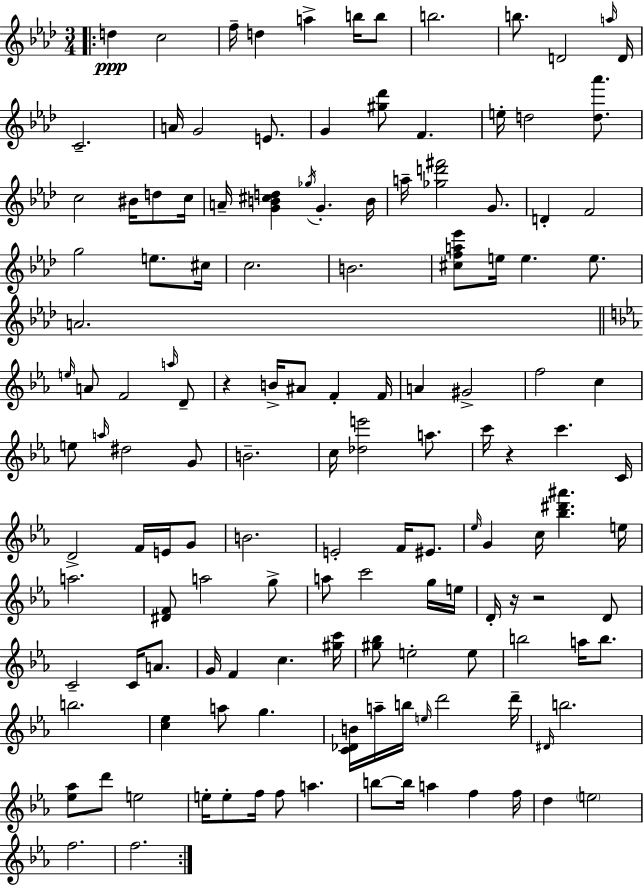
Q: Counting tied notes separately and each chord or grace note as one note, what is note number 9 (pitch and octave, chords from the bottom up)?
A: B5